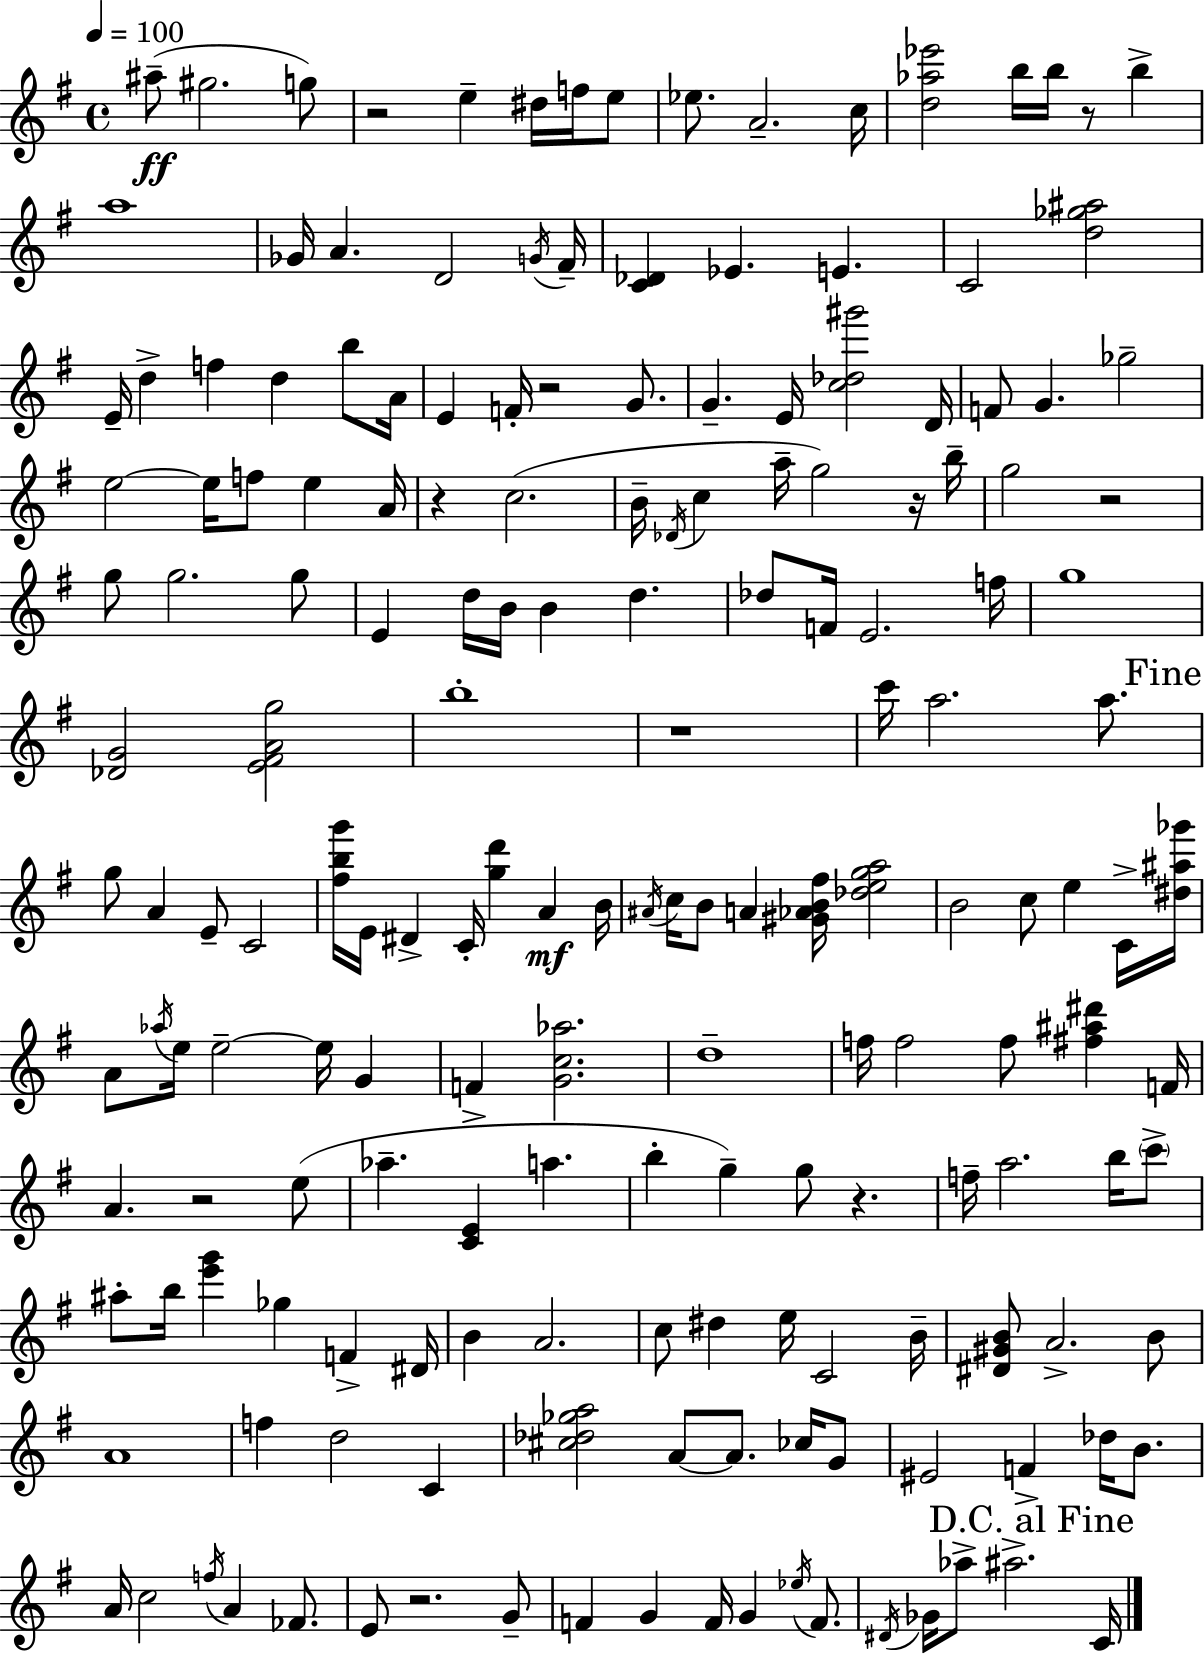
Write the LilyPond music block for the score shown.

{
  \clef treble
  \time 4/4
  \defaultTimeSignature
  \key e \minor
  \tempo 4 = 100
  ais''8--(\ff gis''2. g''8) | r2 e''4-- dis''16 f''16 e''8 | ees''8. a'2.-- c''16 | <d'' aes'' ees'''>2 b''16 b''16 r8 b''4-> | \break a''1 | ges'16 a'4. d'2 \acciaccatura { g'16 } fis'16-- | <c' des'>4 ees'4. e'4. | c'2 <d'' ges'' ais''>2 | \break e'16-- d''4-> f''4 d''4 b''8 a'16 | e'4 f'16-. r2 g'8. | g'4.-- e'16 <c'' des'' gis'''>2 d'16 | f'8 g'4. ges''2-- | \break e''2~ e''16 f''8 e''4 a'16 | r4 c''2.( | b'16-- \acciaccatura { des'16 } c''4 a''16-- g''2) r16 b''16-- | g''2 r2 | \break g''8 g''2. g''8 | e'4 d''16 b'16 b'4 d''4. | des''8 f'16 e'2. f''16 | g''1 | \break <des' g'>2 <e' fis' a' g''>2 | b''1-. | r1 | c'''16 a''2. a''8. | \break \once \override Score.RehearsalMark.break-visibility = #begin-of-line-invisible \once \override Score.RehearsalMark.self-alignment-X = #RIGHT \mark "Fine" g''8 a'4 e'8-- c'2 | <fis'' b'' g'''>16 e'16 dis'4-> c'16-. <g'' d'''>4 a'4\mf b'16 | \acciaccatura { ais'16 } c''16 b'8 a'4 <gis' aes' b' fis''>16 <des'' e'' g'' a''>2 | b'2 c''8 e''4 c'16-> <dis'' ais'' ges'''>16 | \break a'8 \acciaccatura { aes''16 } e''16 e''2--~ e''16 g'4 | f'4-> <g' c'' aes''>2. | d''1-- | f''16 f''2 f''8 <fis'' ais'' dis'''>4 f'16 | \break a'4. r2 e''8( | aes''4.-- <c' e'>4 a''4. | b''4-. g''4--) g''8 r4. | f''16-- a''2. b''16 \parenthesize c'''8-> | \break ais''8-. b''16 <e''' g'''>4 ges''4 f'4-> dis'16 | b'4 a'2. | c''8 dis''4 e''16 c'2 b'16-- | <dis' gis' b'>8 a'2.-> b'8 | \break a'1 | f''4 d''2 c'4 | <cis'' des'' ges'' a''>2 a'8~ a'8. ces''16 g'8 | eis'2 f'4-> des''16 b'8. | \break a'16 c''2 \acciaccatura { f''16 } a'4 fes'8. | e'8 r2. g'8-- | f'4 g'4 f'16 g'4 \acciaccatura { ees''16 } f'8. | \acciaccatura { dis'16 } ges'16 aes''8-> ais''2.-> c'16 | \break \once \override Score.RehearsalMark.break-visibility = #begin-of-line-invisible \once \override Score.RehearsalMark.self-alignment-X = #RIGHT \mark "D.C. al Fine" \bar "|."
}